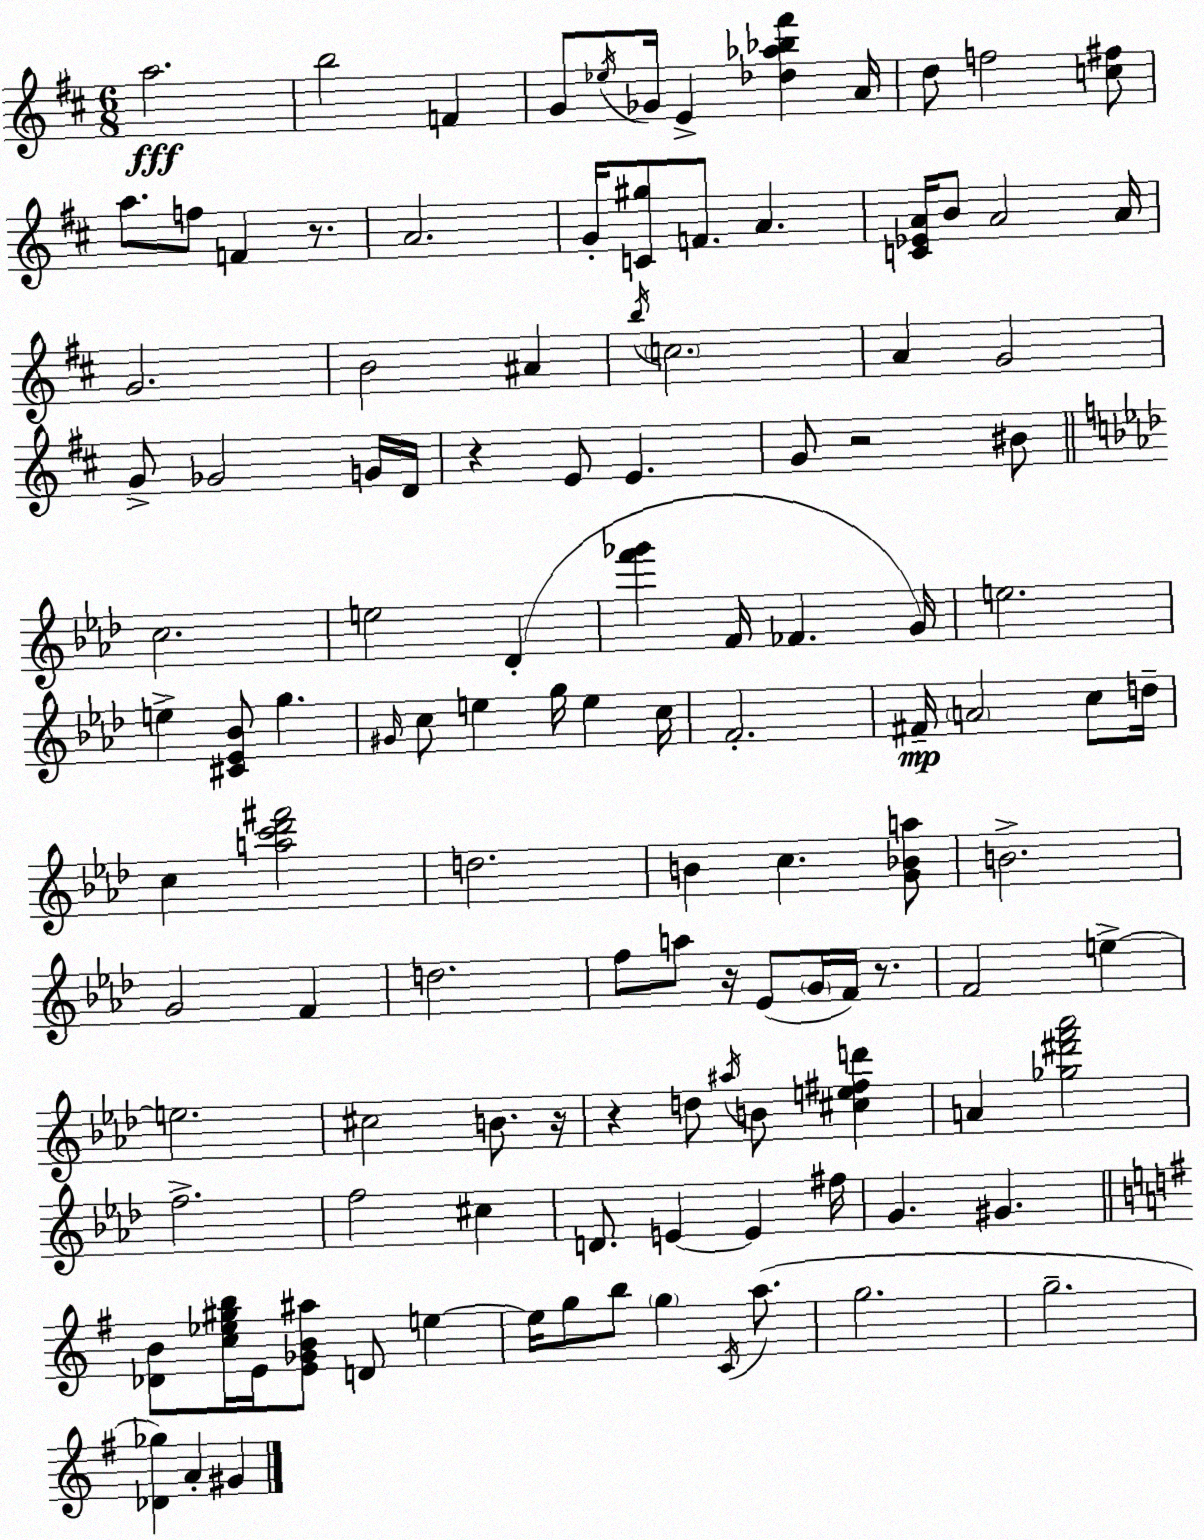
X:1
T:
M:6/8
L:1/8
K:D
!fff!a6 | b4 =F2 | G {/_e/2} _G/2 !accent!=E2 [_d_a_bf']2 =A/2 | d =f4 [=c^f] |
a3/2 =f =F2 z3/2 | A6 | .G/2 [=C^g] =F3/2 A3 | [=C_EA]/2 B A4 A/2 |
G6 | B4 ^A2 | {/b/2} =c6 | A2 G4 |
!accent!G _G4 =G/2 D/2 | z2 E E3 | G z4 ^B ||
K:Ab
c6 | =e4 (.D2 | [f'_g']2 F/2 _F3 =G/2) | =e6 |
!accent!=e2 [^C_EB] g3 | {^G/2} c =e2 =g/2 =e2 c/2 | .F6 | !mp!!tenuto!^F/2 =A4 c !tenuto!=d/2 |
c2 [=ac'd'^f']4 | =d6 | =B2 c3 [G_B=a] | !accent!=B6 |
G4 F2 | =d6 | f =a z/2 (E G/2 F/2) z3/2 | F4 !accent!=e2- |
=e6 | ^c4 =B3/2 z/2 | z2 =d {/^a/2} =B [^c=e^f=d']2 | =A2 [_g^d'f'_a']4 |
!accent!f6 | f4 ^c2 | =D3/2 =E2- =E2 ^f/2 | G3 ^G3 ||
K:G
[_DB] [c_e^gb]/2 =E/2 [=E_GB^a] =D =e2- | e/2 g b g2 {/C/2} (a3/2 | g6 | !tenuto!g6 |
[_D_g]2) .A2 ^G2 |]